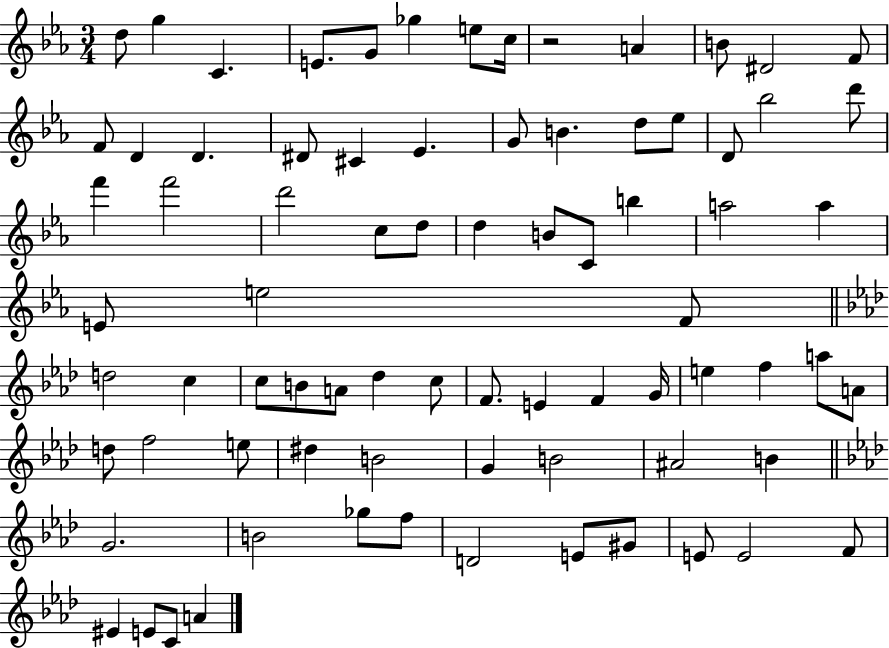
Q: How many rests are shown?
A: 1